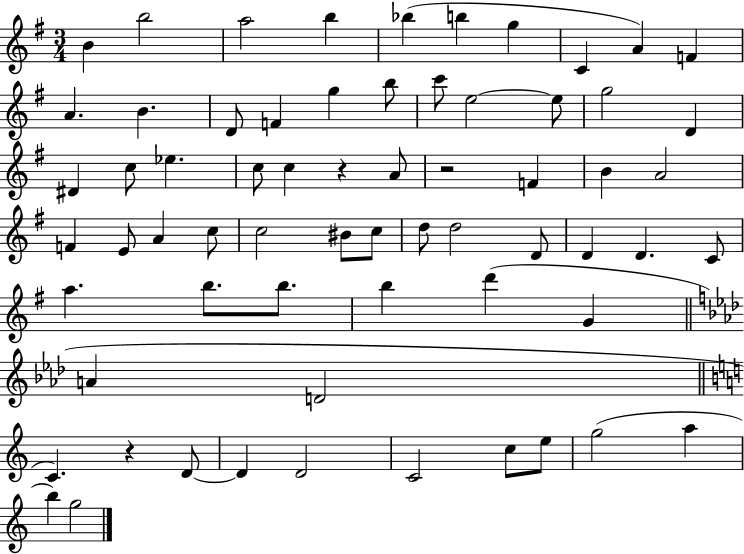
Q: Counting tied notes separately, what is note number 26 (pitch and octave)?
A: C5